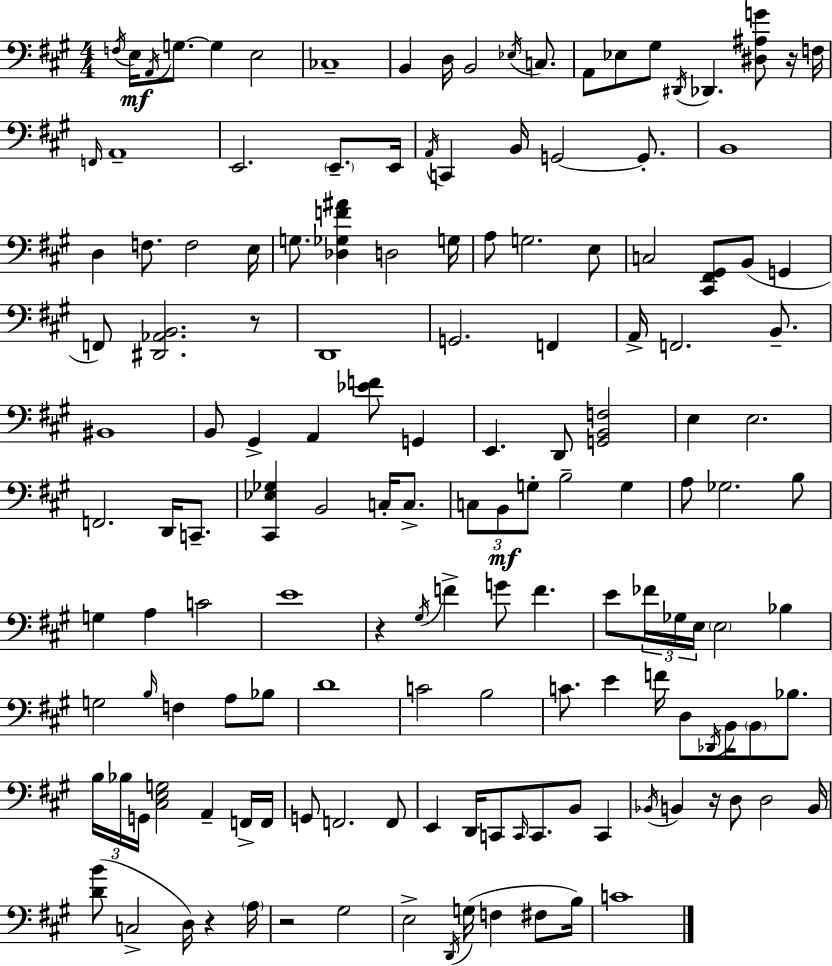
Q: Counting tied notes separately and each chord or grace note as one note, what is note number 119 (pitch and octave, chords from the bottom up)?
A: F2